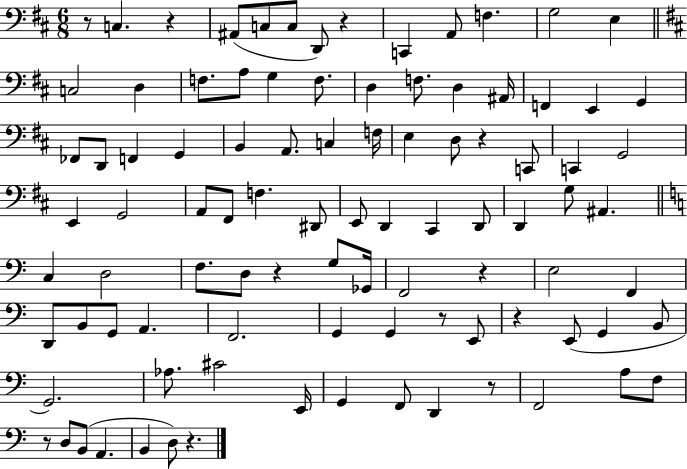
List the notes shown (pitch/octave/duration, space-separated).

R/e C3/q. R/q A#2/e C3/e C3/e D2/e R/q C2/q A2/e F3/q. G3/h E3/q C3/h D3/q F3/e. A3/e G3/q F3/e. D3/q F3/e. D3/q A#2/s F2/q E2/q G2/q Fb2/e D2/e F2/q G2/q B2/q A2/e. C3/q F3/s E3/q D3/e R/q C2/e C2/q G2/h E2/q G2/h A2/e F#2/e F3/q. D#2/e E2/e D2/q C#2/q D2/e D2/q G3/e A#2/q. C3/q D3/h F3/e. D3/e R/q G3/e Gb2/s F2/h R/q E3/h F2/q D2/e B2/e G2/e A2/q. F2/h. G2/q G2/q R/e E2/e R/q E2/e G2/q B2/e G2/h. Ab3/e. C#4/h E2/s G2/q F2/e D2/q R/e F2/h A3/e F3/e R/e D3/e B2/e A2/q. B2/q D3/e R/q.